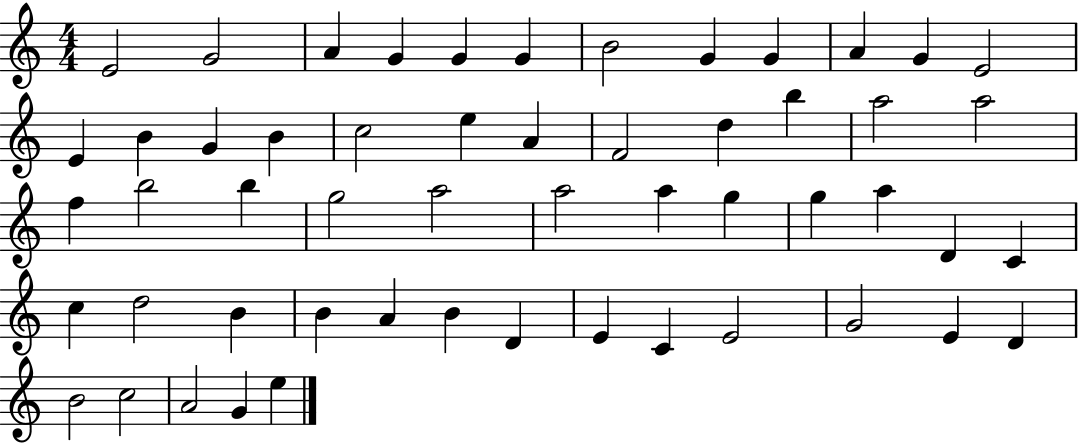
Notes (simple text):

E4/h G4/h A4/q G4/q G4/q G4/q B4/h G4/q G4/q A4/q G4/q E4/h E4/q B4/q G4/q B4/q C5/h E5/q A4/q F4/h D5/q B5/q A5/h A5/h F5/q B5/h B5/q G5/h A5/h A5/h A5/q G5/q G5/q A5/q D4/q C4/q C5/q D5/h B4/q B4/q A4/q B4/q D4/q E4/q C4/q E4/h G4/h E4/q D4/q B4/h C5/h A4/h G4/q E5/q